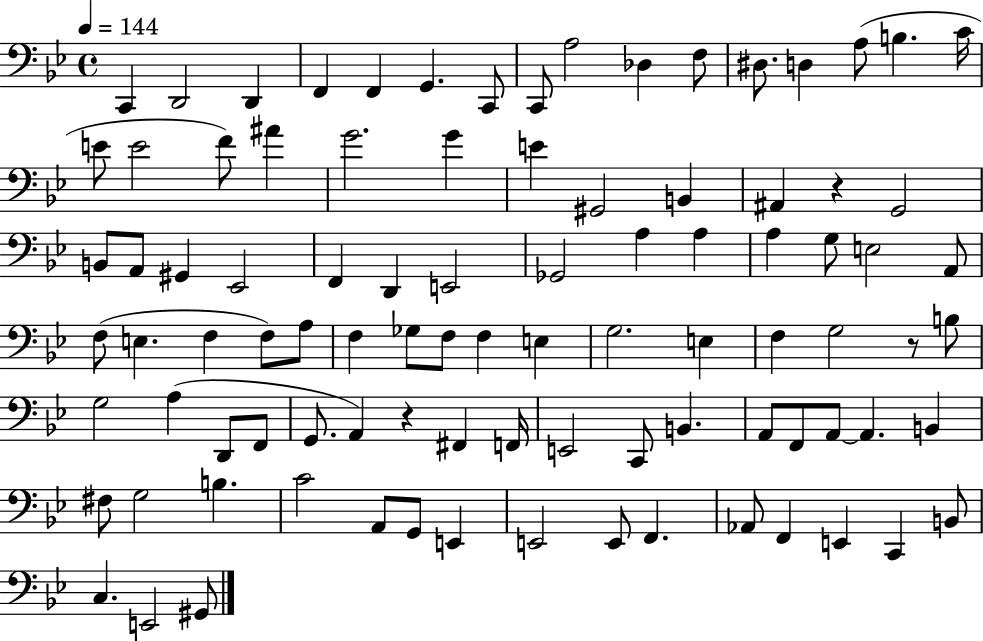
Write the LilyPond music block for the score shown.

{
  \clef bass
  \time 4/4
  \defaultTimeSignature
  \key bes \major
  \tempo 4 = 144
  c,4 d,2 d,4 | f,4 f,4 g,4. c,8 | c,8 a2 des4 f8 | dis8. d4 a8( b4. c'16 | \break e'8 e'2 f'8) ais'4 | g'2. g'4 | e'4 gis,2 b,4 | ais,4 r4 g,2 | \break b,8 a,8 gis,4 ees,2 | f,4 d,4 e,2 | ges,2 a4 a4 | a4 g8 e2 a,8 | \break f8( e4. f4 f8) a8 | f4 ges8 f8 f4 e4 | g2. e4 | f4 g2 r8 b8 | \break g2 a4( d,8 f,8 | g,8. a,4) r4 fis,4 f,16 | e,2 c,8 b,4. | a,8 f,8 a,8~ a,4. b,4 | \break fis8 g2 b4. | c'2 a,8 g,8 e,4 | e,2 e,8 f,4. | aes,8 f,4 e,4 c,4 b,8 | \break c4. e,2 gis,8 | \bar "|."
}